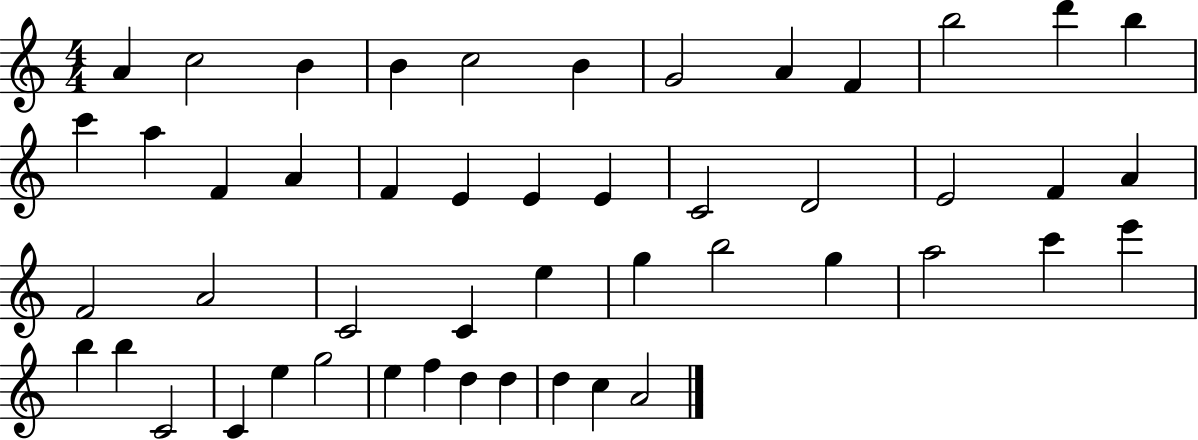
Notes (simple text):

A4/q C5/h B4/q B4/q C5/h B4/q G4/h A4/q F4/q B5/h D6/q B5/q C6/q A5/q F4/q A4/q F4/q E4/q E4/q E4/q C4/h D4/h E4/h F4/q A4/q F4/h A4/h C4/h C4/q E5/q G5/q B5/h G5/q A5/h C6/q E6/q B5/q B5/q C4/h C4/q E5/q G5/h E5/q F5/q D5/q D5/q D5/q C5/q A4/h